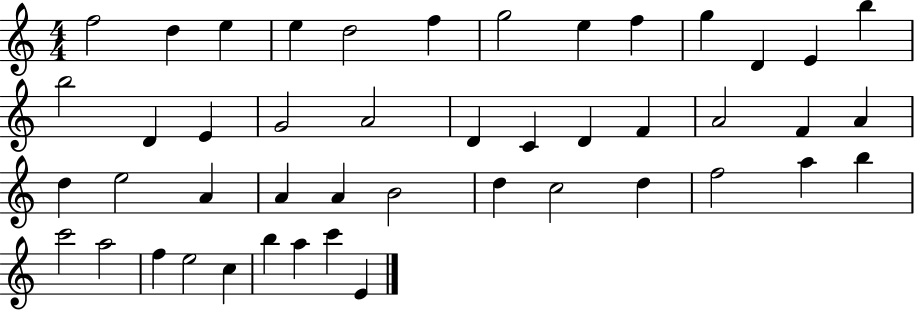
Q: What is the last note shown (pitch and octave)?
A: E4